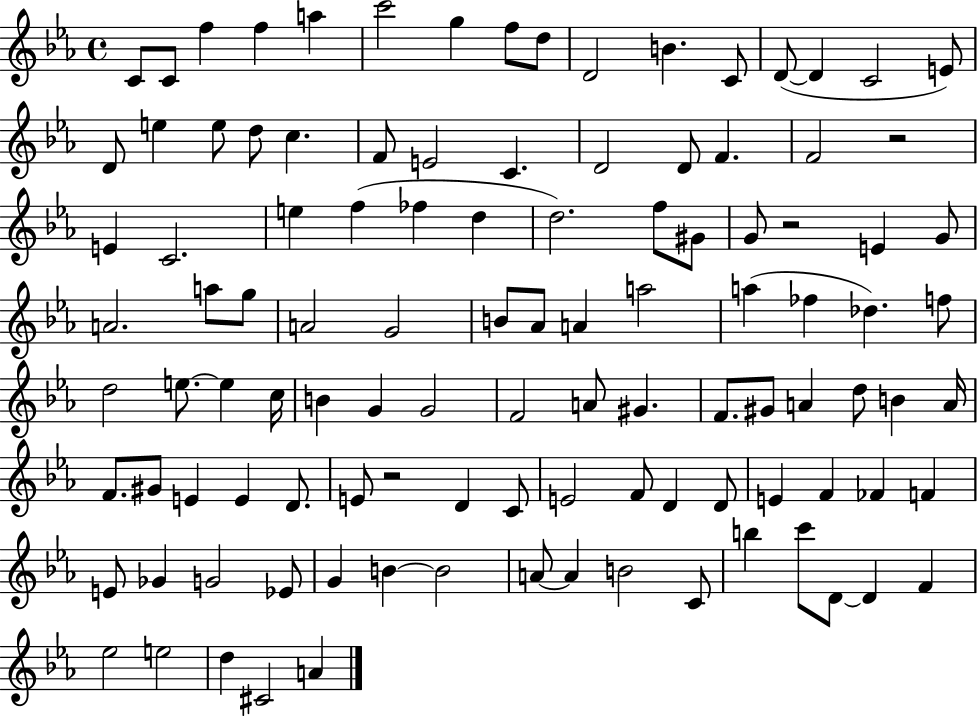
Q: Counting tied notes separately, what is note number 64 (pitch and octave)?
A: F4